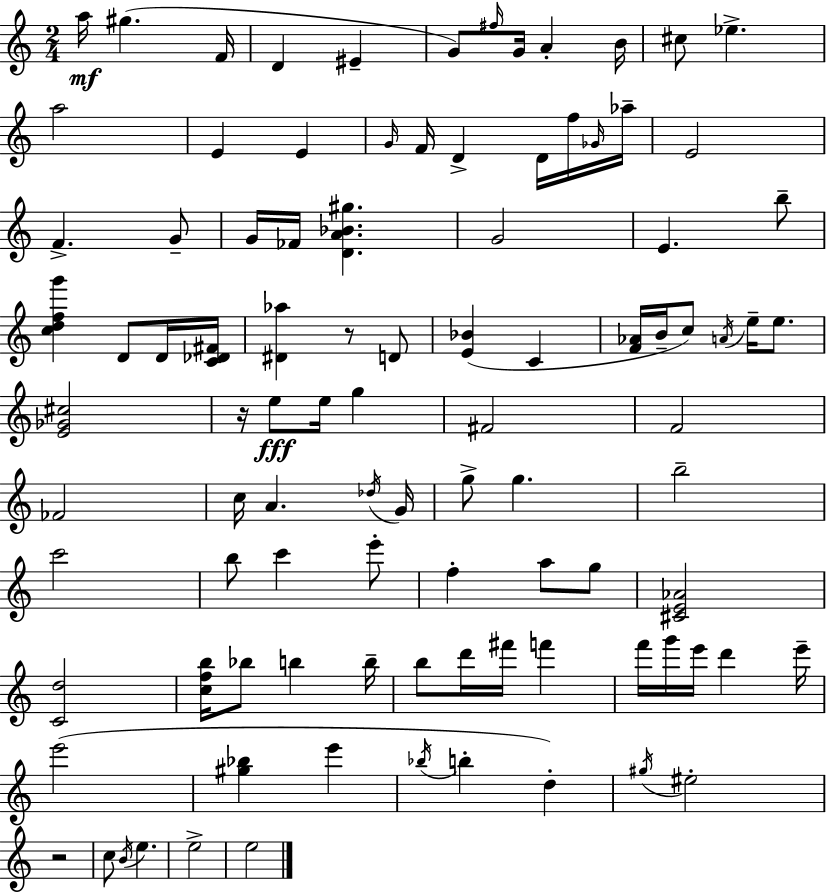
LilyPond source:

{
  \clef treble
  \numericTimeSignature
  \time 2/4
  \key a \minor
  a''16\mf gis''4.( f'16 | d'4 eis'4-- | g'8) \grace { fis''16 } g'16 a'4-. b'16 | cis''8 ees''4.-> | \break a''2 | e'4 e'4 | \grace { g'16 } f'16 d'4-> d'16 f''16 \grace { ges'16 } aes''16-- | e'2 | \break f'4.-> g'8-- | g'16 fes'16 <d' a' bes' gis''>4. | g'2 | e'4. b''8-- | \break <c'' d'' f'' g'''>4 d'8 d'16 <c' des' fis'>16 | <dis' aes''>4 r8 d'8 | <e' bes'>4( c'4 | <f' aes'>16 b'16-- c''8) \acciaccatura { a'16 } e''16-- e''8. | \break <e' ges' cis''>2 | r16 e''8\fff e''16 g''4 | fis'2 | f'2 | \break fes'2 | c''16 a'4. \acciaccatura { des''16 } g'16 | g''8-> g''4. | b''2-- | \break c'''2 | b''8 c'''4 e'''8-. | f''4-. a''8 g''8 | <cis' e' aes'>2 | \break <c' d''>2 | <c'' f'' b''>16 bes''8 b''4 b''16-- | b''8 d'''16 fis'''16 f'''4 | f'''16 g'''16 e'''16 d'''4 e'''16-- | \break e'''2( | <gis'' bes''>4 e'''4 | \acciaccatura { bes''16 } b''4-. d''4-.) | \acciaccatura { gis''16 } eis''2-. | \break r2 | c''8 \acciaccatura { b'16 } e''4. | e''2-> | e''2 | \break \bar "|."
}